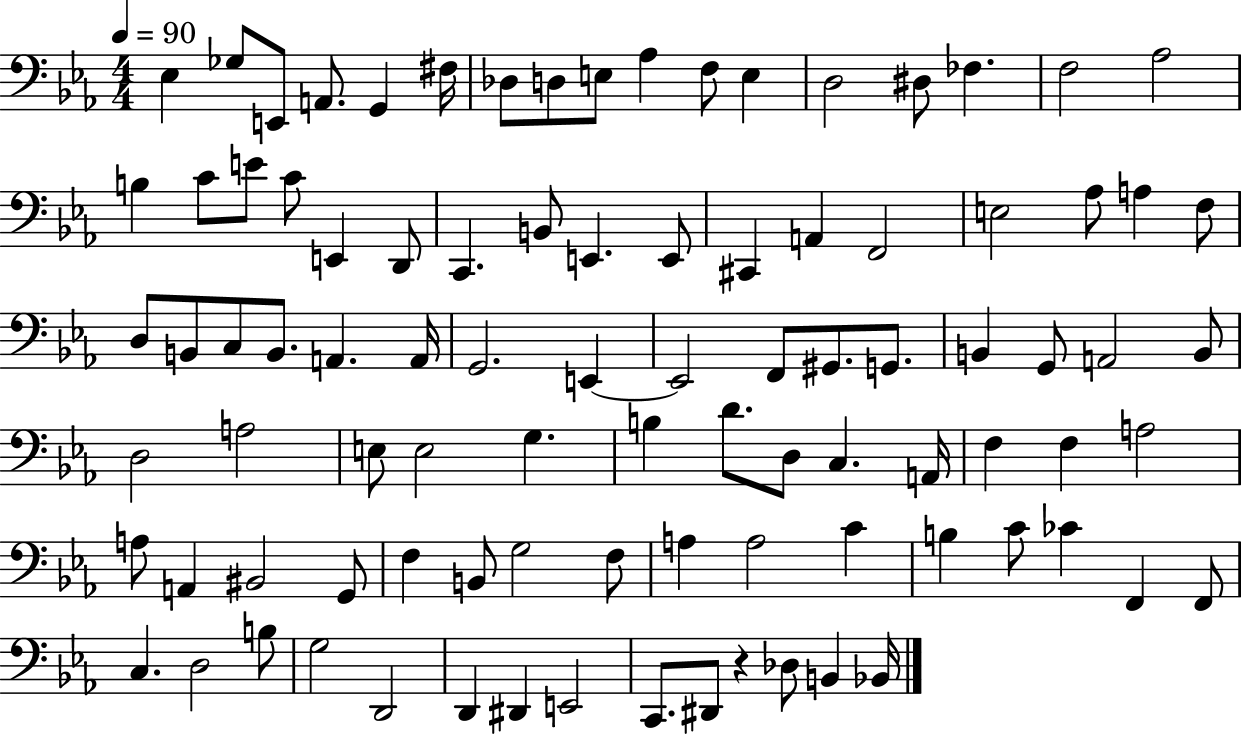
{
  \clef bass
  \numericTimeSignature
  \time 4/4
  \key ees \major
  \tempo 4 = 90
  ees4 ges8 e,8 a,8. g,4 fis16 | des8 d8 e8 aes4 f8 e4 | d2 dis8 fes4. | f2 aes2 | \break b4 c'8 e'8 c'8 e,4 d,8 | c,4. b,8 e,4. e,8 | cis,4 a,4 f,2 | e2 aes8 a4 f8 | \break d8 b,8 c8 b,8. a,4. a,16 | g,2. e,4~ | e,2 f,8 gis,8. g,8. | b,4 g,8 a,2 b,8 | \break d2 a2 | e8 e2 g4. | b4 d'8. d8 c4. a,16 | f4 f4 a2 | \break a8 a,4 bis,2 g,8 | f4 b,8 g2 f8 | a4 a2 c'4 | b4 c'8 ces'4 f,4 f,8 | \break c4. d2 b8 | g2 d,2 | d,4 dis,4 e,2 | c,8. dis,8 r4 des8 b,4 bes,16 | \break \bar "|."
}